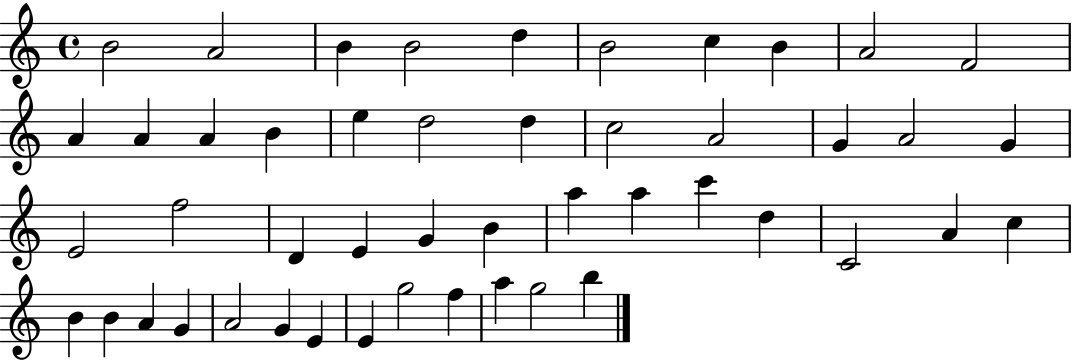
{
  \clef treble
  \time 4/4
  \defaultTimeSignature
  \key c \major
  b'2 a'2 | b'4 b'2 d''4 | b'2 c''4 b'4 | a'2 f'2 | \break a'4 a'4 a'4 b'4 | e''4 d''2 d''4 | c''2 a'2 | g'4 a'2 g'4 | \break e'2 f''2 | d'4 e'4 g'4 b'4 | a''4 a''4 c'''4 d''4 | c'2 a'4 c''4 | \break b'4 b'4 a'4 g'4 | a'2 g'4 e'4 | e'4 g''2 f''4 | a''4 g''2 b''4 | \break \bar "|."
}